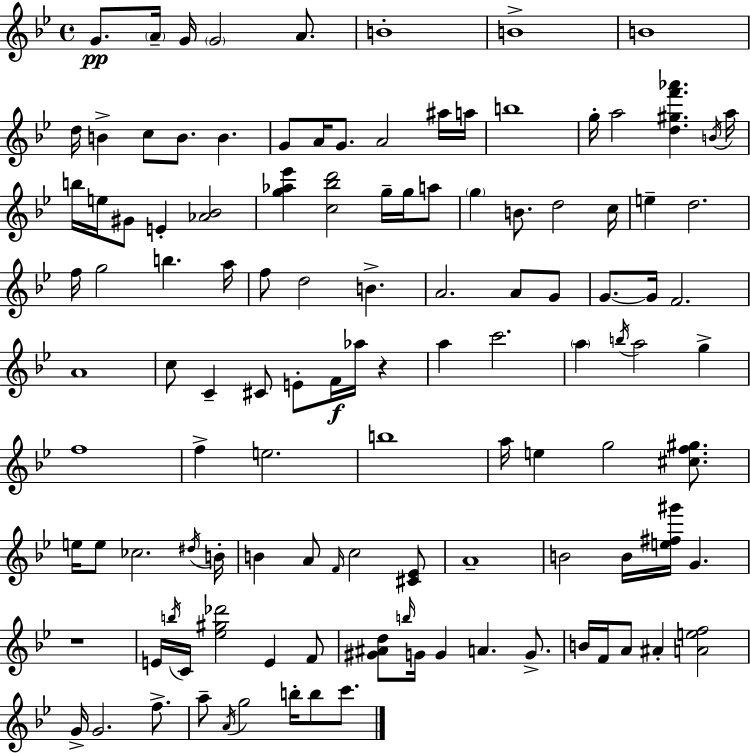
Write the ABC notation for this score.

X:1
T:
M:C
L:1/8
K:Bb
!pp!G3/2 !tenuto!A/2 G/2 G4 A3/2 | .=B8 | !accent!=B8 | =B8 |
d/2 !accent!=B2 c =B3/2 =B3 | G A/2 G3/2 A4 ^a/2 =a/2 | =b8 | .g/2 a4 [d^gf'_a']3 {/=B/2} =a/2 |
=b/2 =e/2 ^G .=E2 [_A_B]4 | [g_ae']2 [cbd']4 !tenuto!g/2 g/2 =a | g2 =B3/2 d4 c/2 | !tenuto!=e2 d6 |
f/2 g4 =b3 a/2 | f d4 !accent!=B3 | A6 A G | G3/2- G/2 F6 |
A8 | c !tenuto!C2 ^C .=E !f!F/2 _a/2 z2 | a2 c'6 | a2 {/=b/2} a4 !accent!g2 |
f8 | !accent!f2 =e6 | =b8 | a/2 =e2 g4 [^cf^g]3/2 |
=e/2 =e _c6 {/^d/2} .=B/2 | =B2 A {F/2} c4 [^CE] | !tenuto!A8 | =B4 =B/2 [=e^f^g']/2 =G3 |
z8 | =E/2 {/=b/2} C/2 [_e^g_d']4 =E2 F | [^G^Ad] {=b/2} =G/2 =G2 =A3 !accent!=G3/2 | =B/2 F/2 A .^A2 [=A=ef]4 |
!accent!G/2 G6 !accent!f3/2 | !tenuto!a {/A/2} g4 .=b/2 =b c'3/2 |]